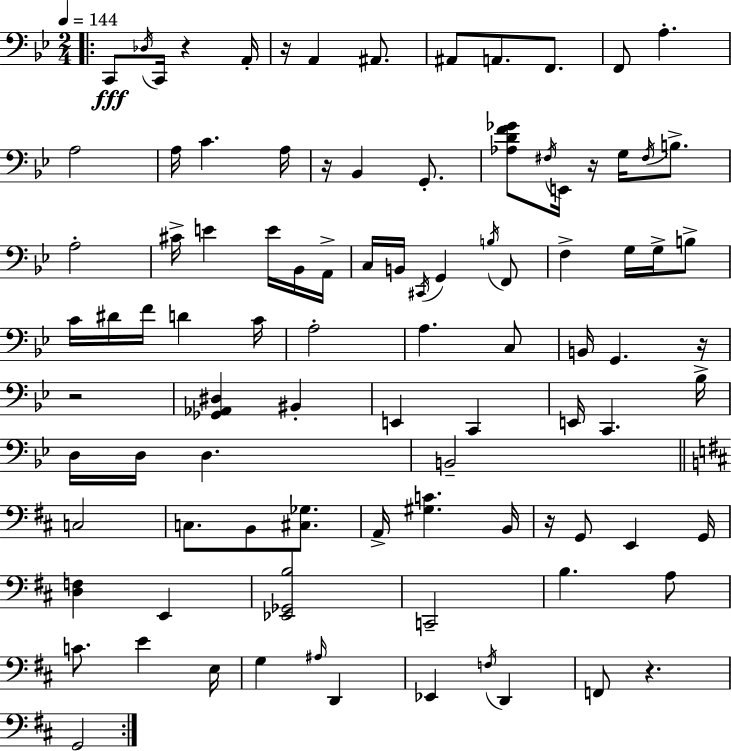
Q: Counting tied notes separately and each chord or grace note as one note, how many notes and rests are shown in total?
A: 95